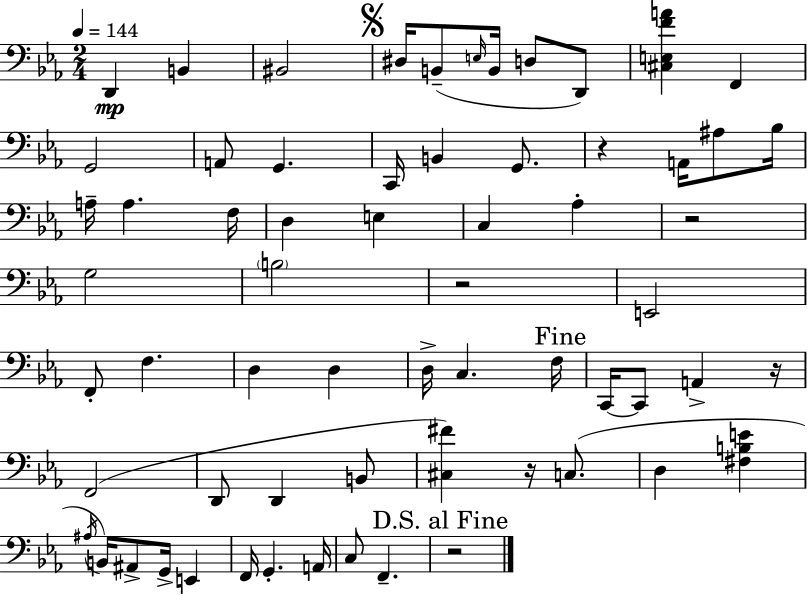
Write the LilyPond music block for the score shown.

{
  \clef bass
  \numericTimeSignature
  \time 2/4
  \key c \minor
  \tempo 4 = 144
  d,4\mp b,4 | bis,2 | \mark \markup { \musicglyph "scripts.segno" } dis16 b,8--( \grace { e16 } b,16 d8 d,8) | <cis e f' a'>4 f,4 | \break g,2 | a,8 g,4. | c,16 b,4 g,8. | r4 a,16 ais8 bes16 | \break a16-- a4. f16 | d4 e4 | c4 aes4-. | r2 | \break g2 | \parenthesize b2 | r2 | e,2 | \break f,8-. f4. | d4 d4 | d16-> c4. f16 | \once \override Score.RehearsalMark.break-visibility = #begin-of-line-invisible \once \override Score.RehearsalMark.self-alignment-X = #RIGHT \mark "Fine" c,16~ c,8 a,4-> r16 | \break f,2( | d,8 d,4 b,8 | <cis fis'>4) r16 c8.( | d4 <fis b e'>4 | \break \acciaccatura { ais16 }) b,16 ais,8-> g,16-> e,4 | f,16 g,4.-. a,16 | c8 f,4.-- | r2 | \break \once \override Score.RehearsalMark.break-visibility = #begin-of-line-invisible \once \override Score.RehearsalMark.self-alignment-X = #RIGHT \mark "D.S. al Fine" \bar "|."
}